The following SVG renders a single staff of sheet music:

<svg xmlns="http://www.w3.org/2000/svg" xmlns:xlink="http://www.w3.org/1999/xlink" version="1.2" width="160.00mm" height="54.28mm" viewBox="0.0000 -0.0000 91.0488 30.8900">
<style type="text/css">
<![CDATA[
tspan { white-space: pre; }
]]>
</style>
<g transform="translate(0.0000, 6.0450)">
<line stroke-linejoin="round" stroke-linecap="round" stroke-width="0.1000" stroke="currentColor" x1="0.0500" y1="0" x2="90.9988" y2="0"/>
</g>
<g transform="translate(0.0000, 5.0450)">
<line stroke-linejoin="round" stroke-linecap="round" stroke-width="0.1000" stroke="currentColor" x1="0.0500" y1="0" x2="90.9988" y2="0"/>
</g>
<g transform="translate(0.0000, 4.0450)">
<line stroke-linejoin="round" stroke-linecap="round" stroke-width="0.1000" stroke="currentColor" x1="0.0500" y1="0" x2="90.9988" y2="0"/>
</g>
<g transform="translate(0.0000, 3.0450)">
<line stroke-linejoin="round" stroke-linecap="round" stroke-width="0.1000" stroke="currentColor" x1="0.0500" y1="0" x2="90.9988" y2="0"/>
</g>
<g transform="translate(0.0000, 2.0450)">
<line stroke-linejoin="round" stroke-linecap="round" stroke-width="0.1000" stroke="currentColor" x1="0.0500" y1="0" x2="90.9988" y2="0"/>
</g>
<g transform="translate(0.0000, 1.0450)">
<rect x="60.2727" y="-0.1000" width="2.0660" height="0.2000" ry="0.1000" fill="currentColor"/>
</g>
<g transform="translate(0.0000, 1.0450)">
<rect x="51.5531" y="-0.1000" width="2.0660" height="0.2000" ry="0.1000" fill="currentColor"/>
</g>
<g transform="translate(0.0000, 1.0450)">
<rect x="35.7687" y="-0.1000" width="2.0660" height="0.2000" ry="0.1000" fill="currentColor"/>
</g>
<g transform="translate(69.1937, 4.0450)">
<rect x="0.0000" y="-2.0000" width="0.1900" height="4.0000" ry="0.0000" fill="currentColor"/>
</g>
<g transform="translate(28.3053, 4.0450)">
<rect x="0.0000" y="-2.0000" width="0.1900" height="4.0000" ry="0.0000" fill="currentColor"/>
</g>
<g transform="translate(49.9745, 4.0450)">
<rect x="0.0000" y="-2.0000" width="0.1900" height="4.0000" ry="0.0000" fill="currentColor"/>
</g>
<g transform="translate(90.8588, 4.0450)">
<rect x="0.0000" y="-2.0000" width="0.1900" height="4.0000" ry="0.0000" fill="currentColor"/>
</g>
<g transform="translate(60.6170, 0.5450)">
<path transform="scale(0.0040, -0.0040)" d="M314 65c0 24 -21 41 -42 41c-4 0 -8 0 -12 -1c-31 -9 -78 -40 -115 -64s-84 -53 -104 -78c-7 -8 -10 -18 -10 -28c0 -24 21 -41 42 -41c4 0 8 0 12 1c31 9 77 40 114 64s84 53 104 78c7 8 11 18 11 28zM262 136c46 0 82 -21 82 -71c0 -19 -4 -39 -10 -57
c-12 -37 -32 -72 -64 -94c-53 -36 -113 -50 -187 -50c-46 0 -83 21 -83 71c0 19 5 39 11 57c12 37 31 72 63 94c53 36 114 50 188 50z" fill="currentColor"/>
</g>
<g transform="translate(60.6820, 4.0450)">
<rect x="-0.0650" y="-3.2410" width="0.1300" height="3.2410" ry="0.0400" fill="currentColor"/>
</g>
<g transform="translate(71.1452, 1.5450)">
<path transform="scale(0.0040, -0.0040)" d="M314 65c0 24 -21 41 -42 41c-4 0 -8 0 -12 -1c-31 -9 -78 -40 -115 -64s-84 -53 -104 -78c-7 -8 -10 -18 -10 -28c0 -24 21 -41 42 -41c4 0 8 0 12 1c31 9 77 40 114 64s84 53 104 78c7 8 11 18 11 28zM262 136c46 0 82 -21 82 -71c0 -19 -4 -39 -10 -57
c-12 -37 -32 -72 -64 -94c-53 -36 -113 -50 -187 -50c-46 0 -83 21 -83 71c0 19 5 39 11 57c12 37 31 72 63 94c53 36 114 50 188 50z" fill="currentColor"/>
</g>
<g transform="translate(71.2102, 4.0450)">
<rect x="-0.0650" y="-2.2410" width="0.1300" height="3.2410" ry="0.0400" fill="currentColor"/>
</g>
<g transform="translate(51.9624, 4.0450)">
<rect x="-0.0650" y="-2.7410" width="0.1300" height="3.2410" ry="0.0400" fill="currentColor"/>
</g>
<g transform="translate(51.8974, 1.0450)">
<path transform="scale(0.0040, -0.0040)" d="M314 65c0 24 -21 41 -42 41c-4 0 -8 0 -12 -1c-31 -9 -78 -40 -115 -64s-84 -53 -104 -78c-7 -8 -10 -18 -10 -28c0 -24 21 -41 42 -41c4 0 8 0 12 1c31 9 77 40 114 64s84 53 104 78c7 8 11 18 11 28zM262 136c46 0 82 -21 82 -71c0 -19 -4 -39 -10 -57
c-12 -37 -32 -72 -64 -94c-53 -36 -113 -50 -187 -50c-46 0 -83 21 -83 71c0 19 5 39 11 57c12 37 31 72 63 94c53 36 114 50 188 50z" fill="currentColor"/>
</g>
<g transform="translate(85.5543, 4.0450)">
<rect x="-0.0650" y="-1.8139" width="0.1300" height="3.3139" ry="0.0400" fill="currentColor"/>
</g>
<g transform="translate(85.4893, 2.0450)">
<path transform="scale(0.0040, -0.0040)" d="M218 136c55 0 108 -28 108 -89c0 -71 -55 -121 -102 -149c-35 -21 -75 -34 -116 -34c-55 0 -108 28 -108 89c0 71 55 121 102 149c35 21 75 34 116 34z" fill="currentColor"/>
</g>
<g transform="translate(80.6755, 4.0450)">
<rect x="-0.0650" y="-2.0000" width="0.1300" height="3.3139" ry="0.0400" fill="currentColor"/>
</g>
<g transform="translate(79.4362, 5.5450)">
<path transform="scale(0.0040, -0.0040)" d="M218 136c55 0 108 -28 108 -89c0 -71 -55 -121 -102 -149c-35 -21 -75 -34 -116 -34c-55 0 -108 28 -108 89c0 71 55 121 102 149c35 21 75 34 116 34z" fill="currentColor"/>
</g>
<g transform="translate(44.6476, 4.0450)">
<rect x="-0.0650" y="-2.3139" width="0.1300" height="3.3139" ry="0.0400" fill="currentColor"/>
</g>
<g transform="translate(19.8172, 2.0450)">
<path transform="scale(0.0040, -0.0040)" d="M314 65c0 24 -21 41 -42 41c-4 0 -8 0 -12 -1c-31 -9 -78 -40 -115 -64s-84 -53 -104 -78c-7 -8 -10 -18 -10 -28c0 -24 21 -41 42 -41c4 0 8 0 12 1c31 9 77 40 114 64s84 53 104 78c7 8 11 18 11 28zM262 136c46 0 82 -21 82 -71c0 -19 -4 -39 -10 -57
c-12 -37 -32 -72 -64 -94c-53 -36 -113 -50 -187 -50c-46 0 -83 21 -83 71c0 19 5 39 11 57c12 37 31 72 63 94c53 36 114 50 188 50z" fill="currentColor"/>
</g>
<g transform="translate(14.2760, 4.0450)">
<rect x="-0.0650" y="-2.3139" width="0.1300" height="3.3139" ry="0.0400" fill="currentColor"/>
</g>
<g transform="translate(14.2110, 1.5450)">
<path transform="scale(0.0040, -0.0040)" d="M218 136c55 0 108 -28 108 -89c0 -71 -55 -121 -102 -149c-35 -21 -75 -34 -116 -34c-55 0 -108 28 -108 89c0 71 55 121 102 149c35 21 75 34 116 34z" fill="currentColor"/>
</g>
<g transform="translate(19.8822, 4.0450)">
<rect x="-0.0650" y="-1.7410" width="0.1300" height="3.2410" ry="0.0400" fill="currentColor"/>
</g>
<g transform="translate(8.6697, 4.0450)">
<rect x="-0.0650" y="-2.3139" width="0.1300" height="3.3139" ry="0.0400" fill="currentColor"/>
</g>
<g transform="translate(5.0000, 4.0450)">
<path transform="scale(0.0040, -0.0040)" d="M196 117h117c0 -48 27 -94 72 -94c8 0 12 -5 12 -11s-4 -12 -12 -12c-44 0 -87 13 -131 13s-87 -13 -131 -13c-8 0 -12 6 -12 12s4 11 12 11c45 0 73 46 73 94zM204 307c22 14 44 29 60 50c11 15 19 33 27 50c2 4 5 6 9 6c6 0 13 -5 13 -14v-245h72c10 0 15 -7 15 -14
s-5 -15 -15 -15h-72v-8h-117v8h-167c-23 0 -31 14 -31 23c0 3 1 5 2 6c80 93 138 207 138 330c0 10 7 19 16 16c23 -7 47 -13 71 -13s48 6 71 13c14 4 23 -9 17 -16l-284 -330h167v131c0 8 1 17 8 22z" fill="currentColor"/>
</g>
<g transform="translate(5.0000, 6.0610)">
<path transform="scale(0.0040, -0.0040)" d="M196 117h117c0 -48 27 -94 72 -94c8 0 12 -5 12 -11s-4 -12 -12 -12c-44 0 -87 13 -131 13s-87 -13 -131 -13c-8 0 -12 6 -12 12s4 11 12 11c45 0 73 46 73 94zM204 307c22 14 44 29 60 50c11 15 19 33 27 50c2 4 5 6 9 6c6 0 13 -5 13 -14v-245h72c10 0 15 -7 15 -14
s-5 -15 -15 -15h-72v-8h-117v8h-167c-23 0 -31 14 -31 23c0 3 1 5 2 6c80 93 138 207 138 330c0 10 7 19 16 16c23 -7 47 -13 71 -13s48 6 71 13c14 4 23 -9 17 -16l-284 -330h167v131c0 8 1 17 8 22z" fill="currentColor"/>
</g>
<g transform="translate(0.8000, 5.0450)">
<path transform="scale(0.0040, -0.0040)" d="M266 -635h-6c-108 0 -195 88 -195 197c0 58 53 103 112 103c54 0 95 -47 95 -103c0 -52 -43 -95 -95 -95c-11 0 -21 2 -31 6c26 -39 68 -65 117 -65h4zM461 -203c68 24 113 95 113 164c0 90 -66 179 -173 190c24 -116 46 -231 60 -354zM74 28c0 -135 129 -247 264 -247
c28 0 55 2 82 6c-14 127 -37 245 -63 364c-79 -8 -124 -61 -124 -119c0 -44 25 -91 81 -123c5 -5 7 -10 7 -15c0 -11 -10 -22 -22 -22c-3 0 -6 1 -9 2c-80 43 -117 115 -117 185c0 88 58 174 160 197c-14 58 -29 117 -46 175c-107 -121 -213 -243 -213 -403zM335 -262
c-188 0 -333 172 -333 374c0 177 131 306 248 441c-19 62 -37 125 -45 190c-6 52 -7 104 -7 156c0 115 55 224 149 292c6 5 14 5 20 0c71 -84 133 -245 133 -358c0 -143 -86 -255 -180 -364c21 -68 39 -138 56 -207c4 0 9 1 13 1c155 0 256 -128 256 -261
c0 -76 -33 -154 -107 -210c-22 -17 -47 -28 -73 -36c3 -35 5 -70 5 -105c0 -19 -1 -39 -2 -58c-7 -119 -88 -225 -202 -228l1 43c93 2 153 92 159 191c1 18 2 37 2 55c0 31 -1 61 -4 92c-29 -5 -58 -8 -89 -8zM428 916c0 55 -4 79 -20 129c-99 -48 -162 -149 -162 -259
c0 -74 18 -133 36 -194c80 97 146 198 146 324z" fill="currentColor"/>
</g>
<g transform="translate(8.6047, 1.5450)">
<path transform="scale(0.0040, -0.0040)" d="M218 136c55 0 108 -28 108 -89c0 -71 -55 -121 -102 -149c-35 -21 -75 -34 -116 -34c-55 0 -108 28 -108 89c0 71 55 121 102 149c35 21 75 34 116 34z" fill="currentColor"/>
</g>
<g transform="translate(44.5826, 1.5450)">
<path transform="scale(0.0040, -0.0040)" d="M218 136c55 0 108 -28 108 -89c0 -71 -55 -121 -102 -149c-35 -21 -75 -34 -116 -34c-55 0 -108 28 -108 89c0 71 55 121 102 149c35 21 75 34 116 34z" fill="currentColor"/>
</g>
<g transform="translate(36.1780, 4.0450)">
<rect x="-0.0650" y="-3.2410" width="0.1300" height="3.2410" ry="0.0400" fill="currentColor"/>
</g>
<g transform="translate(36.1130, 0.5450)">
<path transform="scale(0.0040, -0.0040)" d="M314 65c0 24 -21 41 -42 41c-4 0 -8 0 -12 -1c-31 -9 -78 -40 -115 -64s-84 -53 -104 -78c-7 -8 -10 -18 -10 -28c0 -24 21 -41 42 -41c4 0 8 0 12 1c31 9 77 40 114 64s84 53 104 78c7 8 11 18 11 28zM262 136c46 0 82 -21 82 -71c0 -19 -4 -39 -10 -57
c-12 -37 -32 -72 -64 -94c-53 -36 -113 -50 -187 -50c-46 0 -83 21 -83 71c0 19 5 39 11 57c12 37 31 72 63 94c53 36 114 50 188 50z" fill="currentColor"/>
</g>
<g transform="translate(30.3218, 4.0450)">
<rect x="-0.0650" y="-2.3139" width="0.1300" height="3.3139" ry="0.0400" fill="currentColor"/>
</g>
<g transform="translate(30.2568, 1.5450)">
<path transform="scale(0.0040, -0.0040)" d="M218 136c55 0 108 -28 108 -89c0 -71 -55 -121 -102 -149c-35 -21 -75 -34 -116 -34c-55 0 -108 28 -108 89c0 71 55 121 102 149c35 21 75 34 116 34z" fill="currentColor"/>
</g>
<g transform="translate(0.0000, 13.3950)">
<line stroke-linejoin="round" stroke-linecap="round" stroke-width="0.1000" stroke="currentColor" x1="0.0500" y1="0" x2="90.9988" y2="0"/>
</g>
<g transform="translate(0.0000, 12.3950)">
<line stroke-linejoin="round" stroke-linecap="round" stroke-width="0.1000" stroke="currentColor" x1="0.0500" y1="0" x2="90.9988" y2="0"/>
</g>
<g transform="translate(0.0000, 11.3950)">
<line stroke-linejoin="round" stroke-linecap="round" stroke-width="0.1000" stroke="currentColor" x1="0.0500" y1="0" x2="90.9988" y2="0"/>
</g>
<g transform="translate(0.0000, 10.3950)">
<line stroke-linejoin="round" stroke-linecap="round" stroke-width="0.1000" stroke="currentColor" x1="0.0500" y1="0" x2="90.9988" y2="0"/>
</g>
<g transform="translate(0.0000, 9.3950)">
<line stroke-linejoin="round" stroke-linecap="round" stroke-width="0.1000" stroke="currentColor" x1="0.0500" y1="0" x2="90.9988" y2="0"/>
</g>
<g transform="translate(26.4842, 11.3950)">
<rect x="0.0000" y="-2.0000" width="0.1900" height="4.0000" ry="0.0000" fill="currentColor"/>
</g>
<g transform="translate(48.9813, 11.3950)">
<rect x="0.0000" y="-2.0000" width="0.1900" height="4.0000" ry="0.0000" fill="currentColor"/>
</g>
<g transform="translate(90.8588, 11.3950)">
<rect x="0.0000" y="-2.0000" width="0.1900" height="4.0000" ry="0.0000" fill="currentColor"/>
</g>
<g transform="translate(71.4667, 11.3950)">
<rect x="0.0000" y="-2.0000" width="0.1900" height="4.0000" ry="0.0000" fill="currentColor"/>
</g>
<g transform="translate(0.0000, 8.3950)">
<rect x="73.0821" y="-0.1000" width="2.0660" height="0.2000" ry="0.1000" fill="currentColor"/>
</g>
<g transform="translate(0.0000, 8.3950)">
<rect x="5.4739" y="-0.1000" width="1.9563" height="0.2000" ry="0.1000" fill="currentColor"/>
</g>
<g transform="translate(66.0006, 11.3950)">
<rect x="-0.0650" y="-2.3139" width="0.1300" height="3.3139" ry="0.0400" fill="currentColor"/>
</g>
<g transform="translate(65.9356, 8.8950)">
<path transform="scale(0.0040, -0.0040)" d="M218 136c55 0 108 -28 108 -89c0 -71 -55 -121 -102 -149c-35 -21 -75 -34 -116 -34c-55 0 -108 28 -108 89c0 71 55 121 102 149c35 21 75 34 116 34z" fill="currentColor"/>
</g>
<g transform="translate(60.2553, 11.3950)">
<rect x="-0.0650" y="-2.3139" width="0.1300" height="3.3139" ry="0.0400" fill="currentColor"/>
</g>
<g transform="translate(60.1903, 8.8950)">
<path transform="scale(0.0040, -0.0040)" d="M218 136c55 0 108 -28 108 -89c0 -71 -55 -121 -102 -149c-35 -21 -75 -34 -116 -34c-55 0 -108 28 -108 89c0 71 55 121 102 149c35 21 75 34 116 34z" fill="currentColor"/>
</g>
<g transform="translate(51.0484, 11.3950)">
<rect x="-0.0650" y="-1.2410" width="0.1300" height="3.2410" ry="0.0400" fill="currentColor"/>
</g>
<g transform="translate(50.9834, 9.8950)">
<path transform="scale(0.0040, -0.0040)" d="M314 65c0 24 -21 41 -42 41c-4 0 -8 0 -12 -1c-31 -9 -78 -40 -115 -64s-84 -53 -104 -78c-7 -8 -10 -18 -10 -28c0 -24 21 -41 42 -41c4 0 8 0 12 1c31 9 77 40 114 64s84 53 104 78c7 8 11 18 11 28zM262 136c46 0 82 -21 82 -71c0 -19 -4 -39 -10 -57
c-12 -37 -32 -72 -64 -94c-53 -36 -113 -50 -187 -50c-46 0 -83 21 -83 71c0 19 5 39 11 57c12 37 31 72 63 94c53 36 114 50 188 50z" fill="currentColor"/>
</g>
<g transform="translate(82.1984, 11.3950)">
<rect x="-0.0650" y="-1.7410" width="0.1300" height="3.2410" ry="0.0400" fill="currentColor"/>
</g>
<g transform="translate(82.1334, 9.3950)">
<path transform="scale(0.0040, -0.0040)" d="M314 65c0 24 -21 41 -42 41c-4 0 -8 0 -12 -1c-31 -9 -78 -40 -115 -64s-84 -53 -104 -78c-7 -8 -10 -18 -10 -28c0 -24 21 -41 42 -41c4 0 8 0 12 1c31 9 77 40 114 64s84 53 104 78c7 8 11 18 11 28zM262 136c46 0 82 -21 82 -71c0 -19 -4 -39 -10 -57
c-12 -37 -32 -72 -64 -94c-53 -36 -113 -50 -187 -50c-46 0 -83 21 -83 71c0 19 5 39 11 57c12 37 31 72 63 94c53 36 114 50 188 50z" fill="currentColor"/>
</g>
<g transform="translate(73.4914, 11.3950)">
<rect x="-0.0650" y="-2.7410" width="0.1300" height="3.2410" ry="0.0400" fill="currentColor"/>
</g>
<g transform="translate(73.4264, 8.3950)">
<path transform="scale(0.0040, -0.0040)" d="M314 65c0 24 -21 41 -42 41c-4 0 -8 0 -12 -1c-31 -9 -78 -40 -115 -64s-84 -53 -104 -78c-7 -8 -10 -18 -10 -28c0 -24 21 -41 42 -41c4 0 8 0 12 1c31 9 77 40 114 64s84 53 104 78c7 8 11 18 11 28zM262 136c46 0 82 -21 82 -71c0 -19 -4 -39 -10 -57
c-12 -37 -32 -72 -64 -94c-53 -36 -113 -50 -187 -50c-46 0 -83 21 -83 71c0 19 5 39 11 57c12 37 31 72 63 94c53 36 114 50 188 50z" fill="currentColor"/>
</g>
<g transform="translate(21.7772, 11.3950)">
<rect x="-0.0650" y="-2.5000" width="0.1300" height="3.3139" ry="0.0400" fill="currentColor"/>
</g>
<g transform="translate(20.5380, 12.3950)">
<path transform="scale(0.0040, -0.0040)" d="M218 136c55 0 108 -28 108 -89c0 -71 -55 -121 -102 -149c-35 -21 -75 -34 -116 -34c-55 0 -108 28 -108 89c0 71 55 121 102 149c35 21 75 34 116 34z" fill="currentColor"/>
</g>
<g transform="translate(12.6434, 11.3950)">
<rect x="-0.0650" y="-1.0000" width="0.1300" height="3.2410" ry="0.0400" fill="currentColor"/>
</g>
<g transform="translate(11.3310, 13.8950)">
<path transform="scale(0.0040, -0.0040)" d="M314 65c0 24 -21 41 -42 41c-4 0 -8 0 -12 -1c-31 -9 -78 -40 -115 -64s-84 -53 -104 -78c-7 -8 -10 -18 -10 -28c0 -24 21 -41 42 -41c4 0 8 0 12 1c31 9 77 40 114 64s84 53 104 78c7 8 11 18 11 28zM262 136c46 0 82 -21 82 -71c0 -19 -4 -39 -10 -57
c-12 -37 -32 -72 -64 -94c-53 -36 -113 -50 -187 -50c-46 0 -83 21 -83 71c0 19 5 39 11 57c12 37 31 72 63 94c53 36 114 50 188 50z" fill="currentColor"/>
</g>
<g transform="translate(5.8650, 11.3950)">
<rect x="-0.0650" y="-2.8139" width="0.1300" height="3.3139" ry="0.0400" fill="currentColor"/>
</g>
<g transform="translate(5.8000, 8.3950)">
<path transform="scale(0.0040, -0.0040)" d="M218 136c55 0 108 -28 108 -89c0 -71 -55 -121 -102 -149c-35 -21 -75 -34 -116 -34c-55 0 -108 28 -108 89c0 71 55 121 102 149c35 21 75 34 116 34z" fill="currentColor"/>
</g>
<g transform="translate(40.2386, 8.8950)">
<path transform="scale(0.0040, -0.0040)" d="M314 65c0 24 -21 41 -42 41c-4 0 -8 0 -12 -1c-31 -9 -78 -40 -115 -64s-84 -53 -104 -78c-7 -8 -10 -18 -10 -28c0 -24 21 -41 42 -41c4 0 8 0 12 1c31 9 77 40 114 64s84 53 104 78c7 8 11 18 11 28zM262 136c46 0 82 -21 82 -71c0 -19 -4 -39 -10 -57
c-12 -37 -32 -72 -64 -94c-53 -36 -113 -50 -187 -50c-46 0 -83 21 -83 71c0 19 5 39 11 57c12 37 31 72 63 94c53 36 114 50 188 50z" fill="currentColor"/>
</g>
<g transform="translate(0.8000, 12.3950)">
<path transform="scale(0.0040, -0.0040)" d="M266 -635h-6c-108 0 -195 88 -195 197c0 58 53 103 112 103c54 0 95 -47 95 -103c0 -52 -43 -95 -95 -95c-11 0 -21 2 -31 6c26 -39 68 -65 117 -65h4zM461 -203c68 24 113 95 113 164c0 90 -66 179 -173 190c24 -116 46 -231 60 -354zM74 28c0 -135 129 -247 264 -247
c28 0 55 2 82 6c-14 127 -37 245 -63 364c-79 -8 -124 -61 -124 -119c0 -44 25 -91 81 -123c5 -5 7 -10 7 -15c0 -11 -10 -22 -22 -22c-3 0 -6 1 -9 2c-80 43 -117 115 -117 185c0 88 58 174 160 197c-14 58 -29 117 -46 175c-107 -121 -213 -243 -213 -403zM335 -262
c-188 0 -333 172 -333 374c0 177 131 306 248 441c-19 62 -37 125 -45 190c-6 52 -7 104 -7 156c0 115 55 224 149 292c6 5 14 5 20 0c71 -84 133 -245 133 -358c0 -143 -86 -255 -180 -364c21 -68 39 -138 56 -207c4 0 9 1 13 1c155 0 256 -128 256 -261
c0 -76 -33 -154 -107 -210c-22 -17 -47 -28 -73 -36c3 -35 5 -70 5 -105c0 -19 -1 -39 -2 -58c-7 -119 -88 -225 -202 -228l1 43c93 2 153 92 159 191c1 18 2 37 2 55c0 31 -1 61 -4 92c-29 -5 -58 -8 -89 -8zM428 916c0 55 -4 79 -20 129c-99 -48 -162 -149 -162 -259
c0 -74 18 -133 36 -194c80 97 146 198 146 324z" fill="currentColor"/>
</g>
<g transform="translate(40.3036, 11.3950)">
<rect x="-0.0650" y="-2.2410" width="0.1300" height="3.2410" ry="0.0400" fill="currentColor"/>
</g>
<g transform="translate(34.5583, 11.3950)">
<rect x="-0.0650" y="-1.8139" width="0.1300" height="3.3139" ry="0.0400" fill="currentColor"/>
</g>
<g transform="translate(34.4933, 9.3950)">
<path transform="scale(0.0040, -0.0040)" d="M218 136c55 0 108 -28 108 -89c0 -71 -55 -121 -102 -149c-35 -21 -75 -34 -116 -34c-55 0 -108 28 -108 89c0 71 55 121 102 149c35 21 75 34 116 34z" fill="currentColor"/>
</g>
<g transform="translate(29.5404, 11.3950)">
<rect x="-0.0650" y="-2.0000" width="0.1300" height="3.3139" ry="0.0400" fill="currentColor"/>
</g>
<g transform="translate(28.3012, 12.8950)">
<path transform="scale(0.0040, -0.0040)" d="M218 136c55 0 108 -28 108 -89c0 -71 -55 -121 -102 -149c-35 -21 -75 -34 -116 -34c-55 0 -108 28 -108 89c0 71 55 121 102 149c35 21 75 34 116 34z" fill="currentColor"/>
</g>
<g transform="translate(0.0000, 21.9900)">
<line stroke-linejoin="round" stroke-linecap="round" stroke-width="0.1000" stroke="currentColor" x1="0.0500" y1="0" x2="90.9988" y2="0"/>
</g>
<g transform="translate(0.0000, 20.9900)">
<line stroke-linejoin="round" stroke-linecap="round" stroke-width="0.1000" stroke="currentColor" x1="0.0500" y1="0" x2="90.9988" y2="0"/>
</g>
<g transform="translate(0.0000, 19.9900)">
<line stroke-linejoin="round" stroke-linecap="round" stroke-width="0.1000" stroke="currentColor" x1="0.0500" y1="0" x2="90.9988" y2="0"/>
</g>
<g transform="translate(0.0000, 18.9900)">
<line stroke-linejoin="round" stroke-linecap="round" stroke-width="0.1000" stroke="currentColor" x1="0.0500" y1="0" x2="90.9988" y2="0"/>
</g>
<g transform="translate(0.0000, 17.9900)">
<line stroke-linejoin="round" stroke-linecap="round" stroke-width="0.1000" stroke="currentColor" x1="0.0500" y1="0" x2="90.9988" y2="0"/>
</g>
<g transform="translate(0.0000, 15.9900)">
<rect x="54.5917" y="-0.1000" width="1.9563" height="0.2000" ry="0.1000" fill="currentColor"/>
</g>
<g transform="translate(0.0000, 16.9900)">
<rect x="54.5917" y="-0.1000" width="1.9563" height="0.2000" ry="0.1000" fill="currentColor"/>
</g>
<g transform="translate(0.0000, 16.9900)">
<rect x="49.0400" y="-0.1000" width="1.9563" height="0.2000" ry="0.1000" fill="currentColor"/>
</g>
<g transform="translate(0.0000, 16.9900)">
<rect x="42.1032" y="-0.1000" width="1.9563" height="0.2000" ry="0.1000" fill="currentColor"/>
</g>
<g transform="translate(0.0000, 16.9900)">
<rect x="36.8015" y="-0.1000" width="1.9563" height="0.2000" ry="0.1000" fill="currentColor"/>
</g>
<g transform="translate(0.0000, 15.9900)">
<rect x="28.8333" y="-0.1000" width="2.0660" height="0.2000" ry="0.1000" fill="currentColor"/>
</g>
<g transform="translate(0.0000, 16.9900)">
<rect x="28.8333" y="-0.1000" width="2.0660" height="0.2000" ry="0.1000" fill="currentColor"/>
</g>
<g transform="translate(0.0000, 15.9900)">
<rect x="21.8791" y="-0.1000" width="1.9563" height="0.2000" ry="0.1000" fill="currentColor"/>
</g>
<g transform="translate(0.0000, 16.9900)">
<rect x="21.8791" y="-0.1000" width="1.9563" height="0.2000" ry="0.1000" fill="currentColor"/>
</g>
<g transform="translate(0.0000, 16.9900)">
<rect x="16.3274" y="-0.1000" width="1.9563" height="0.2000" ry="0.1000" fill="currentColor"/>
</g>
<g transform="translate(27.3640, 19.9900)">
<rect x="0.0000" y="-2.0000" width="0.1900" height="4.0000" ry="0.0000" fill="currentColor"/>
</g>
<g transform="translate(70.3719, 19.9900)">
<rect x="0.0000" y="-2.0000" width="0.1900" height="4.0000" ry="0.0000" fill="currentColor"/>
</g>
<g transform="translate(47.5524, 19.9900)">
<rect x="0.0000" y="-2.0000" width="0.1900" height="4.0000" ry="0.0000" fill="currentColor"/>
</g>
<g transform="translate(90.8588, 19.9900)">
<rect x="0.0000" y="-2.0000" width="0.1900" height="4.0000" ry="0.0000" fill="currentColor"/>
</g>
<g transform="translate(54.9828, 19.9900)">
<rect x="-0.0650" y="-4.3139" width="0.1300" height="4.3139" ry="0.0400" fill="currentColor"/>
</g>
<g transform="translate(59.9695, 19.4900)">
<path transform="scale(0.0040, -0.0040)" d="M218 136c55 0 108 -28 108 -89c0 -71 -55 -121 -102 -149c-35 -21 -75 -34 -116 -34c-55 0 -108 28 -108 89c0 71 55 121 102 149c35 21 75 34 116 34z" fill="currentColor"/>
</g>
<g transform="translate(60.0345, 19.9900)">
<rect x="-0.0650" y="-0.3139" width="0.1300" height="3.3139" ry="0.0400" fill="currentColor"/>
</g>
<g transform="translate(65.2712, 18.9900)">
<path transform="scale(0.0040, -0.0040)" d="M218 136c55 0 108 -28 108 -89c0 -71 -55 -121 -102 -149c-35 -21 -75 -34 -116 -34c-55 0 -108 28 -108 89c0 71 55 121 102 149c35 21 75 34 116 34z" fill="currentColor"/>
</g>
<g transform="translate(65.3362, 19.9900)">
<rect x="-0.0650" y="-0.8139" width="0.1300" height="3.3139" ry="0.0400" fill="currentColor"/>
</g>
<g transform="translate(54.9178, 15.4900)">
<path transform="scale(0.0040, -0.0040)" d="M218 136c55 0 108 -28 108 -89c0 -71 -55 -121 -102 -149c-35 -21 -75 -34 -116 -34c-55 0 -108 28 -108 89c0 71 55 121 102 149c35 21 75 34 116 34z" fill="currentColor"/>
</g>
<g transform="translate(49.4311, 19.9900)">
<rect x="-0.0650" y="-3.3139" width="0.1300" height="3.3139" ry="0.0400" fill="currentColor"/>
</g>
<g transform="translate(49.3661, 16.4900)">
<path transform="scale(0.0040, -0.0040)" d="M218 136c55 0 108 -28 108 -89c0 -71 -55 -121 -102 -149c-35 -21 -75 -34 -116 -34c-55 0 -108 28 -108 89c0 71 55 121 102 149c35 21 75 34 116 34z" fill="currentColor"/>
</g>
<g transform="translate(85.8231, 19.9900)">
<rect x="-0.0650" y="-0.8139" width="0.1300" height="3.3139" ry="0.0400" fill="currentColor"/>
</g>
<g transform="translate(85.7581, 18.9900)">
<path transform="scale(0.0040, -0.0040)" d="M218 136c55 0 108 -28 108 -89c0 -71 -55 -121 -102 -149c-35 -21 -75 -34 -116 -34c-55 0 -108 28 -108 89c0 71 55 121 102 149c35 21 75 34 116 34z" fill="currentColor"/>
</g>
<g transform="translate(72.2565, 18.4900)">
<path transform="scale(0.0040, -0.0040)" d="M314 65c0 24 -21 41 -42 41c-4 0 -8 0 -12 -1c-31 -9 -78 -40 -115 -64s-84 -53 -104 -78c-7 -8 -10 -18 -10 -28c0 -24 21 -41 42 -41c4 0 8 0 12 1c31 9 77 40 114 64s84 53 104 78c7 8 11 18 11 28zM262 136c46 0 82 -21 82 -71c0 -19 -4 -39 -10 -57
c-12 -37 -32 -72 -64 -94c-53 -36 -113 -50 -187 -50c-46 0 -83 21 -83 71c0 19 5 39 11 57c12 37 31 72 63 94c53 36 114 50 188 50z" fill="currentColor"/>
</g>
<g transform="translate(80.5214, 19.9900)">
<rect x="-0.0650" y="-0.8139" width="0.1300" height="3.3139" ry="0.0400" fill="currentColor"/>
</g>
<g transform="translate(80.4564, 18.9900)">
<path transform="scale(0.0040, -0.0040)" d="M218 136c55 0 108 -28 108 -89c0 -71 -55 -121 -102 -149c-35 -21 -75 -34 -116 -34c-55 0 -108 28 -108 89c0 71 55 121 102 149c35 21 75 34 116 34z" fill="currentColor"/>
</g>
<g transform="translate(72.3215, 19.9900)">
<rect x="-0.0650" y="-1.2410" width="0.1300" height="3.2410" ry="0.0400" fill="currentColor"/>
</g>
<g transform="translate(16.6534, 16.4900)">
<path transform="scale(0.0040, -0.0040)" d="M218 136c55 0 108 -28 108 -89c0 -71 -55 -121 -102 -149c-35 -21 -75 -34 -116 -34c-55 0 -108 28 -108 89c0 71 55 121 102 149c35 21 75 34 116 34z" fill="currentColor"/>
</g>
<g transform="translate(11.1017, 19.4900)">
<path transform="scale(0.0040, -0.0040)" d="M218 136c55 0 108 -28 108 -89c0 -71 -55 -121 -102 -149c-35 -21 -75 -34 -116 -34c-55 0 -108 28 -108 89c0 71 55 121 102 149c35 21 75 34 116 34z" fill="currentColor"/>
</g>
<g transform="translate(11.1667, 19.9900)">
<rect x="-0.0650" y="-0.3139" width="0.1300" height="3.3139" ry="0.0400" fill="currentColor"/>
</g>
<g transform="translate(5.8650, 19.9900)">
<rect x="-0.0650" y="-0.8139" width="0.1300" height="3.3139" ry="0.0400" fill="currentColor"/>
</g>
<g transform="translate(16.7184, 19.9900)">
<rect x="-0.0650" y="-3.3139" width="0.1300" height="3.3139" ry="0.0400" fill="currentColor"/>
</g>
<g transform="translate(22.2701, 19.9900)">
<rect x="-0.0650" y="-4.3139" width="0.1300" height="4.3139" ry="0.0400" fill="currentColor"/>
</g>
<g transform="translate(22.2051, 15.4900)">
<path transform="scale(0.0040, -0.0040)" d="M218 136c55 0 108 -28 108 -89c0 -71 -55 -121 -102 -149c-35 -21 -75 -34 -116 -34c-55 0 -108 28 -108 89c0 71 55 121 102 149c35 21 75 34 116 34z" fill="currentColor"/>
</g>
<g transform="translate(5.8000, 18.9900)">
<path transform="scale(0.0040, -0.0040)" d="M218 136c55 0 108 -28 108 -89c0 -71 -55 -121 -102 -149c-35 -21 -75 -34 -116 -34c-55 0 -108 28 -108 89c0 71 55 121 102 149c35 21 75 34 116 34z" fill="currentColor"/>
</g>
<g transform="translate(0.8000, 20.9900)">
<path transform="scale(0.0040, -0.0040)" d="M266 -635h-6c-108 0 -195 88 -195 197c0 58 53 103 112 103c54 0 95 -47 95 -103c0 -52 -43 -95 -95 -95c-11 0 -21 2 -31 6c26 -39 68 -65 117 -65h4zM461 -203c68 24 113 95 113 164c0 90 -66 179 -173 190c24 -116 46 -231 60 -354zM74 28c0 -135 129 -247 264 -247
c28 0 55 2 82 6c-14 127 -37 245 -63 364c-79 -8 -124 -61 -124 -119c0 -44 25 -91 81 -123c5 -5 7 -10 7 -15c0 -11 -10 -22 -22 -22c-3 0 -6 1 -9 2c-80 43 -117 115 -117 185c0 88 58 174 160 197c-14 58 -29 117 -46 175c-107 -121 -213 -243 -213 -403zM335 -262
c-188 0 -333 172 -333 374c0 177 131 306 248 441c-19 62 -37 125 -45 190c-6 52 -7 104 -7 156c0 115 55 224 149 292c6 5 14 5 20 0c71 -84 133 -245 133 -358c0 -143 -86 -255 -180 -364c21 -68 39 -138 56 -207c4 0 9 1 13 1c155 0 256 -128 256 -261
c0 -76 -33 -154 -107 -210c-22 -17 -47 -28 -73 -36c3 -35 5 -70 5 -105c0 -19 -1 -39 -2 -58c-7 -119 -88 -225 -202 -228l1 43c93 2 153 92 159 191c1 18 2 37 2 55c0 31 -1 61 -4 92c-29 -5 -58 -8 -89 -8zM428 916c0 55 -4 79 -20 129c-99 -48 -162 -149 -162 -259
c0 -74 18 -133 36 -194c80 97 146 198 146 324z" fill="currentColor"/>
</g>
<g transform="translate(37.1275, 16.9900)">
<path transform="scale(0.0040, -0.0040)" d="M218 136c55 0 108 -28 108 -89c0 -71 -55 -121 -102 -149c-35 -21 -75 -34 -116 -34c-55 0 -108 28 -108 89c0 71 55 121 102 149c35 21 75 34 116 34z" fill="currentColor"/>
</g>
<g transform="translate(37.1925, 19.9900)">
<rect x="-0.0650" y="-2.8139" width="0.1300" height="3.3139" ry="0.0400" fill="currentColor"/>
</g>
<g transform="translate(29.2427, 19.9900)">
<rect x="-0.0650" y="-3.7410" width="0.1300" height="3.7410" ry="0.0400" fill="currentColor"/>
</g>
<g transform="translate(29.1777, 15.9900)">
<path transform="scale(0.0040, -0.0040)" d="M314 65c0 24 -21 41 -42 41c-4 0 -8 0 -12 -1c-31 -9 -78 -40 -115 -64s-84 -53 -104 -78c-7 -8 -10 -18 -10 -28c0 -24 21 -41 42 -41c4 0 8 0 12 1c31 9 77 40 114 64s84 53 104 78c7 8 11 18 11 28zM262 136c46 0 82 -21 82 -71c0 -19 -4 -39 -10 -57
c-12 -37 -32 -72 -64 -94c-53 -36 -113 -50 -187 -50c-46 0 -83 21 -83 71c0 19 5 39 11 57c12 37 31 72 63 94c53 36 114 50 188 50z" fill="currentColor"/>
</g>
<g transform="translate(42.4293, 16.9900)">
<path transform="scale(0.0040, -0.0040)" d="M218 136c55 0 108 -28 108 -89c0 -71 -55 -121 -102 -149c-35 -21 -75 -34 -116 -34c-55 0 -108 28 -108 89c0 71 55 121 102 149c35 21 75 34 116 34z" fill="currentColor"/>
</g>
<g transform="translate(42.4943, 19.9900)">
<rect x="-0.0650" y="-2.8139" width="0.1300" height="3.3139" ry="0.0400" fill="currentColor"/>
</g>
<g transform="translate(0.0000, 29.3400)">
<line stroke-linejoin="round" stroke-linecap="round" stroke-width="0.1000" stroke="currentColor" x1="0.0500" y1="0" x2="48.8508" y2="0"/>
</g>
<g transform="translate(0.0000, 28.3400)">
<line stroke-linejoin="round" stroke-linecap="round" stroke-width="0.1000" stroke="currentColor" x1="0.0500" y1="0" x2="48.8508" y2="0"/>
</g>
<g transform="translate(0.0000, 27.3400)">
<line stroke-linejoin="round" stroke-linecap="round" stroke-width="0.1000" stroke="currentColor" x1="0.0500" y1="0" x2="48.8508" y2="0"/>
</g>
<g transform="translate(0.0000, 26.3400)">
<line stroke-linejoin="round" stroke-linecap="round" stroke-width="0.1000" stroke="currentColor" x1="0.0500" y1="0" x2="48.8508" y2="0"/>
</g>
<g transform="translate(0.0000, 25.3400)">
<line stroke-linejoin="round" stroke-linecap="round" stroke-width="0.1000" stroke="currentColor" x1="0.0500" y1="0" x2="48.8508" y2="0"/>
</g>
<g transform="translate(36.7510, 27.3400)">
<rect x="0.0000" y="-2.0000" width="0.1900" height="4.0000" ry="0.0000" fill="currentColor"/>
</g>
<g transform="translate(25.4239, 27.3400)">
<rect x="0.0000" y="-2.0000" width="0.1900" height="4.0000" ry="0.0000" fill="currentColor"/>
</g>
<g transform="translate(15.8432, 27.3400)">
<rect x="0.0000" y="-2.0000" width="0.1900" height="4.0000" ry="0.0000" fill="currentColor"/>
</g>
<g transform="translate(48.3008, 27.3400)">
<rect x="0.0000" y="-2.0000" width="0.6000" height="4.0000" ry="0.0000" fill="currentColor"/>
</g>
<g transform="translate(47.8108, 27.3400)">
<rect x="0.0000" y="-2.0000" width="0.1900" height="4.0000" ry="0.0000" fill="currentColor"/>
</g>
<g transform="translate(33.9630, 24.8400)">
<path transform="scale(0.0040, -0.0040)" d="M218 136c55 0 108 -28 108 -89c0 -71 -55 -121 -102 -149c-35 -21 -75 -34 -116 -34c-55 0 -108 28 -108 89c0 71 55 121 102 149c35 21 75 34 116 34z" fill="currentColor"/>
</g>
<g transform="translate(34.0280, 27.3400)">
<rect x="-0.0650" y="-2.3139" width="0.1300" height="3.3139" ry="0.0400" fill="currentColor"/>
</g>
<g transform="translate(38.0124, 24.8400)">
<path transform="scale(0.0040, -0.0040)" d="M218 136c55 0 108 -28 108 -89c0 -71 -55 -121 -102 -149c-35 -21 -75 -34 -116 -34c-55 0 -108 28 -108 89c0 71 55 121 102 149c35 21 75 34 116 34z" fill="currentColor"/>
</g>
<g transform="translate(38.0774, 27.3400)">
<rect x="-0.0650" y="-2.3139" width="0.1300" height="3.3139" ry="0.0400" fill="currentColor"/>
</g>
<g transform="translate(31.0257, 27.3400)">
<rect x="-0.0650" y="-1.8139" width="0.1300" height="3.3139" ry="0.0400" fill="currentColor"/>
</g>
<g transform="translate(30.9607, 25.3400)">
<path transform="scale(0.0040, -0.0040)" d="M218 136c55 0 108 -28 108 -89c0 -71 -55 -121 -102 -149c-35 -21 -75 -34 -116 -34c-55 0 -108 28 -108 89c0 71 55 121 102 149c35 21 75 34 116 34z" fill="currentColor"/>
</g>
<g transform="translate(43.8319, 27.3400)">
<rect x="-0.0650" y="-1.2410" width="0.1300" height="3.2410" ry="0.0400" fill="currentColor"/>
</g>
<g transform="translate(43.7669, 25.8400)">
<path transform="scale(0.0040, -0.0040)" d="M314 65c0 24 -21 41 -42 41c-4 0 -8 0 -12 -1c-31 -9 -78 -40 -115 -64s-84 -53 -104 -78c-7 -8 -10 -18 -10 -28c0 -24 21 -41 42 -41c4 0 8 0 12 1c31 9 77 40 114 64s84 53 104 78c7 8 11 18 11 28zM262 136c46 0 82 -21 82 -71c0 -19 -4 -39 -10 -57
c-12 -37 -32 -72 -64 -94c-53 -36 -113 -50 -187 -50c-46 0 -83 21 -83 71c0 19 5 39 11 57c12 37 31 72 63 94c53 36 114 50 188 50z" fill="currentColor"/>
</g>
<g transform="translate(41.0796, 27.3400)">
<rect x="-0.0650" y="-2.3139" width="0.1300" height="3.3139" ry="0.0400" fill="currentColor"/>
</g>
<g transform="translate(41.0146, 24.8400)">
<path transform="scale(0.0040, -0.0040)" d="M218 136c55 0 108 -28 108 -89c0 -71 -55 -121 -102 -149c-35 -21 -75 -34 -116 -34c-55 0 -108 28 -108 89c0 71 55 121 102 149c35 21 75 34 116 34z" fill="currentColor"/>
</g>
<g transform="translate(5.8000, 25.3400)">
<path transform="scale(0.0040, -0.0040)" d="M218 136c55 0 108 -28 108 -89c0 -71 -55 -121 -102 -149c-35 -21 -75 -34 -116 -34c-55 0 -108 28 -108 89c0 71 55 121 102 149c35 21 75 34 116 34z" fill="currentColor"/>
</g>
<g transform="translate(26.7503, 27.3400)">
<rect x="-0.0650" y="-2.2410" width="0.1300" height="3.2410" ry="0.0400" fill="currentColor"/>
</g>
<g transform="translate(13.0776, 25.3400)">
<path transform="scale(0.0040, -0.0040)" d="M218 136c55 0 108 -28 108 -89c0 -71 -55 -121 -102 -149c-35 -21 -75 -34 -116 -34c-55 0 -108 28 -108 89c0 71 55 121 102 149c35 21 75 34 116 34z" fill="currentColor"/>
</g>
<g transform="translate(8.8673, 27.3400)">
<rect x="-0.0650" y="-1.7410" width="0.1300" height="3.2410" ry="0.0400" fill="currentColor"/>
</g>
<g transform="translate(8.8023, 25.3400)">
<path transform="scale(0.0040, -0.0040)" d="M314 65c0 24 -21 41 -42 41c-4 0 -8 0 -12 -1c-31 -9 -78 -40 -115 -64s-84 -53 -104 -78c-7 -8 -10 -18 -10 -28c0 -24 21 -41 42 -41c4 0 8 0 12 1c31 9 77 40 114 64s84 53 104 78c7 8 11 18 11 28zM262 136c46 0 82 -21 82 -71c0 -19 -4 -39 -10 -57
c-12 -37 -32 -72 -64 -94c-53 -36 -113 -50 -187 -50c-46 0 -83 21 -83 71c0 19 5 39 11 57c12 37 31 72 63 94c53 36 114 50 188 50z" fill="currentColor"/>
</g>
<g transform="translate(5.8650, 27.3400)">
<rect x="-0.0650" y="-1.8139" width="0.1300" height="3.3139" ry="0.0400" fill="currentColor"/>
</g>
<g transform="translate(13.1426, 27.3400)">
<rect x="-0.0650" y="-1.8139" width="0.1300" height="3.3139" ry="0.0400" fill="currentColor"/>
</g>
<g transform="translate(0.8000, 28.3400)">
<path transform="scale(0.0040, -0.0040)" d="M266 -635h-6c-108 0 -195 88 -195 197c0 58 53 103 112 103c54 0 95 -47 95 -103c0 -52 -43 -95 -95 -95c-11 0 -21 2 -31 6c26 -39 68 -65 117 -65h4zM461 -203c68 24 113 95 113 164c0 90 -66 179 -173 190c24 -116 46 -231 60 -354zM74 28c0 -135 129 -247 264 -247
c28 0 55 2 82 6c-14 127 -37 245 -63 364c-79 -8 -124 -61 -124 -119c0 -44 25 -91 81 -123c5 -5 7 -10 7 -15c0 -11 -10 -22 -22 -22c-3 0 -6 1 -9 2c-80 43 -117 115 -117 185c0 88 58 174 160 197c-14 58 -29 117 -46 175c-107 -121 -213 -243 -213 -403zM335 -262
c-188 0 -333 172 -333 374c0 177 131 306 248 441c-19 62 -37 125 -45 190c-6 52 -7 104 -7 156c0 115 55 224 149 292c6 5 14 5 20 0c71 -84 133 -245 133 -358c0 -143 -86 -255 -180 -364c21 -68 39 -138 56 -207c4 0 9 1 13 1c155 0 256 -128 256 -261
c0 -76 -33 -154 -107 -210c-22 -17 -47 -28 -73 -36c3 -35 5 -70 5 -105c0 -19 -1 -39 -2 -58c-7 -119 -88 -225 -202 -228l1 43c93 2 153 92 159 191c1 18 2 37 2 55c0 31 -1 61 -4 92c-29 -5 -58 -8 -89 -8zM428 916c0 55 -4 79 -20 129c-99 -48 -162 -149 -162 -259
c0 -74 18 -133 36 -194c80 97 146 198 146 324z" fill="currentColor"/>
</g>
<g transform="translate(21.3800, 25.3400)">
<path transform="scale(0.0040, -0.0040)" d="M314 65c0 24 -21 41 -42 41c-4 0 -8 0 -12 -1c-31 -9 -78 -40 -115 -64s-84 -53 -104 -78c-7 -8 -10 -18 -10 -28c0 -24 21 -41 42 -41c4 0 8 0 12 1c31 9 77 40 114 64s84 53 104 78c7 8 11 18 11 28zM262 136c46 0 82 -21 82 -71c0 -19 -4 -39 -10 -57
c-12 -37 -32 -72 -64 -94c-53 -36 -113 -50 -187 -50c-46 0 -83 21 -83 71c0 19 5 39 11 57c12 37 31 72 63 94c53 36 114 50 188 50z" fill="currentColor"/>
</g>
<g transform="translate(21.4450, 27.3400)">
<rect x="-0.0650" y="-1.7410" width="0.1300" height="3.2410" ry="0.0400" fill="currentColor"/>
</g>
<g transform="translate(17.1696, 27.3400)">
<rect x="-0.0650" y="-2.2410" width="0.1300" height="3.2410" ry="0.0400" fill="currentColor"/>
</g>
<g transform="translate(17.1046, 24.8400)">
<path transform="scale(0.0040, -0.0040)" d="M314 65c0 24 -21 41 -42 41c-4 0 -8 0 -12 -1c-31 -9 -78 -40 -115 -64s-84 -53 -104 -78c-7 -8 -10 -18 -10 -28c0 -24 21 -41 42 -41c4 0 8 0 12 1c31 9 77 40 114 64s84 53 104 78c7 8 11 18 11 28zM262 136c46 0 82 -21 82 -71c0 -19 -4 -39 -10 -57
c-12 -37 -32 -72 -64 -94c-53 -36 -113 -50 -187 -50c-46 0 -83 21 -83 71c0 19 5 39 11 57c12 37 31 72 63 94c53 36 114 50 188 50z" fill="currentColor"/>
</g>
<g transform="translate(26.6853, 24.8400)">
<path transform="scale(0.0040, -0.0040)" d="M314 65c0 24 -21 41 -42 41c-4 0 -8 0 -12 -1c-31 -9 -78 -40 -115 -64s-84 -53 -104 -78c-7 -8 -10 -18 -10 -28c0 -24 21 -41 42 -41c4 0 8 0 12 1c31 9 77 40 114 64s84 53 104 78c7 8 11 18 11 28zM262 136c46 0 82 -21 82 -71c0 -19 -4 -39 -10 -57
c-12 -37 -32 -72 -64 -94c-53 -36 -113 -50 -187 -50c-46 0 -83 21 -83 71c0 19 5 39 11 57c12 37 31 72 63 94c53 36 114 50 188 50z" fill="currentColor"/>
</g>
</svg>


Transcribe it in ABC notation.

X:1
T:
M:4/4
L:1/8
K:C
g2 g2 f4 | g2 b4 g2 | a4 b4 | g4 F2 f2 |
a2 D4 G2 | F2 f2 g4 | e4 g2 g2 | a4 f4 |
d2 c2 b2 d'2 | c'4 a2 a2 | b2 d'2 c2 d2 | e4 d2 d2 |
f2 f4 f2 | g4 f4 | g4 f2 g2 | g2 g2 e4 |]